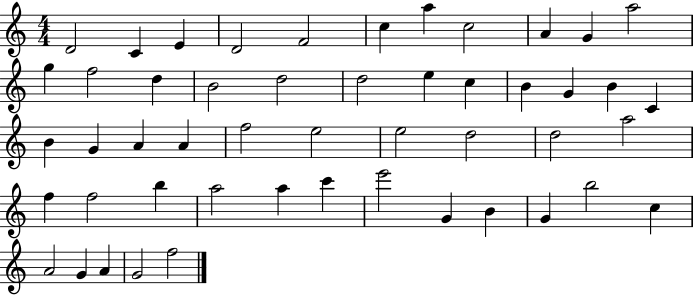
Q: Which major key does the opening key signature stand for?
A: C major